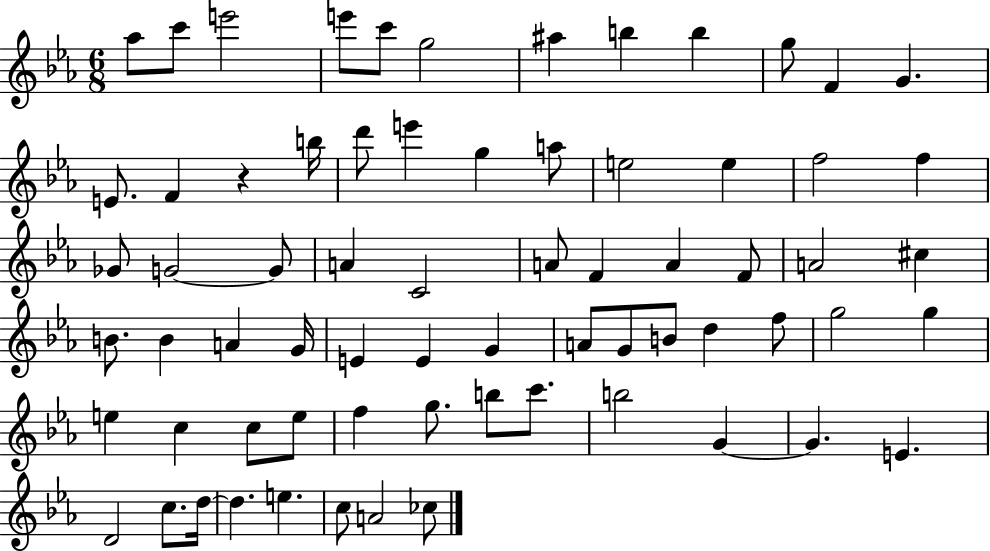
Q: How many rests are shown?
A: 1